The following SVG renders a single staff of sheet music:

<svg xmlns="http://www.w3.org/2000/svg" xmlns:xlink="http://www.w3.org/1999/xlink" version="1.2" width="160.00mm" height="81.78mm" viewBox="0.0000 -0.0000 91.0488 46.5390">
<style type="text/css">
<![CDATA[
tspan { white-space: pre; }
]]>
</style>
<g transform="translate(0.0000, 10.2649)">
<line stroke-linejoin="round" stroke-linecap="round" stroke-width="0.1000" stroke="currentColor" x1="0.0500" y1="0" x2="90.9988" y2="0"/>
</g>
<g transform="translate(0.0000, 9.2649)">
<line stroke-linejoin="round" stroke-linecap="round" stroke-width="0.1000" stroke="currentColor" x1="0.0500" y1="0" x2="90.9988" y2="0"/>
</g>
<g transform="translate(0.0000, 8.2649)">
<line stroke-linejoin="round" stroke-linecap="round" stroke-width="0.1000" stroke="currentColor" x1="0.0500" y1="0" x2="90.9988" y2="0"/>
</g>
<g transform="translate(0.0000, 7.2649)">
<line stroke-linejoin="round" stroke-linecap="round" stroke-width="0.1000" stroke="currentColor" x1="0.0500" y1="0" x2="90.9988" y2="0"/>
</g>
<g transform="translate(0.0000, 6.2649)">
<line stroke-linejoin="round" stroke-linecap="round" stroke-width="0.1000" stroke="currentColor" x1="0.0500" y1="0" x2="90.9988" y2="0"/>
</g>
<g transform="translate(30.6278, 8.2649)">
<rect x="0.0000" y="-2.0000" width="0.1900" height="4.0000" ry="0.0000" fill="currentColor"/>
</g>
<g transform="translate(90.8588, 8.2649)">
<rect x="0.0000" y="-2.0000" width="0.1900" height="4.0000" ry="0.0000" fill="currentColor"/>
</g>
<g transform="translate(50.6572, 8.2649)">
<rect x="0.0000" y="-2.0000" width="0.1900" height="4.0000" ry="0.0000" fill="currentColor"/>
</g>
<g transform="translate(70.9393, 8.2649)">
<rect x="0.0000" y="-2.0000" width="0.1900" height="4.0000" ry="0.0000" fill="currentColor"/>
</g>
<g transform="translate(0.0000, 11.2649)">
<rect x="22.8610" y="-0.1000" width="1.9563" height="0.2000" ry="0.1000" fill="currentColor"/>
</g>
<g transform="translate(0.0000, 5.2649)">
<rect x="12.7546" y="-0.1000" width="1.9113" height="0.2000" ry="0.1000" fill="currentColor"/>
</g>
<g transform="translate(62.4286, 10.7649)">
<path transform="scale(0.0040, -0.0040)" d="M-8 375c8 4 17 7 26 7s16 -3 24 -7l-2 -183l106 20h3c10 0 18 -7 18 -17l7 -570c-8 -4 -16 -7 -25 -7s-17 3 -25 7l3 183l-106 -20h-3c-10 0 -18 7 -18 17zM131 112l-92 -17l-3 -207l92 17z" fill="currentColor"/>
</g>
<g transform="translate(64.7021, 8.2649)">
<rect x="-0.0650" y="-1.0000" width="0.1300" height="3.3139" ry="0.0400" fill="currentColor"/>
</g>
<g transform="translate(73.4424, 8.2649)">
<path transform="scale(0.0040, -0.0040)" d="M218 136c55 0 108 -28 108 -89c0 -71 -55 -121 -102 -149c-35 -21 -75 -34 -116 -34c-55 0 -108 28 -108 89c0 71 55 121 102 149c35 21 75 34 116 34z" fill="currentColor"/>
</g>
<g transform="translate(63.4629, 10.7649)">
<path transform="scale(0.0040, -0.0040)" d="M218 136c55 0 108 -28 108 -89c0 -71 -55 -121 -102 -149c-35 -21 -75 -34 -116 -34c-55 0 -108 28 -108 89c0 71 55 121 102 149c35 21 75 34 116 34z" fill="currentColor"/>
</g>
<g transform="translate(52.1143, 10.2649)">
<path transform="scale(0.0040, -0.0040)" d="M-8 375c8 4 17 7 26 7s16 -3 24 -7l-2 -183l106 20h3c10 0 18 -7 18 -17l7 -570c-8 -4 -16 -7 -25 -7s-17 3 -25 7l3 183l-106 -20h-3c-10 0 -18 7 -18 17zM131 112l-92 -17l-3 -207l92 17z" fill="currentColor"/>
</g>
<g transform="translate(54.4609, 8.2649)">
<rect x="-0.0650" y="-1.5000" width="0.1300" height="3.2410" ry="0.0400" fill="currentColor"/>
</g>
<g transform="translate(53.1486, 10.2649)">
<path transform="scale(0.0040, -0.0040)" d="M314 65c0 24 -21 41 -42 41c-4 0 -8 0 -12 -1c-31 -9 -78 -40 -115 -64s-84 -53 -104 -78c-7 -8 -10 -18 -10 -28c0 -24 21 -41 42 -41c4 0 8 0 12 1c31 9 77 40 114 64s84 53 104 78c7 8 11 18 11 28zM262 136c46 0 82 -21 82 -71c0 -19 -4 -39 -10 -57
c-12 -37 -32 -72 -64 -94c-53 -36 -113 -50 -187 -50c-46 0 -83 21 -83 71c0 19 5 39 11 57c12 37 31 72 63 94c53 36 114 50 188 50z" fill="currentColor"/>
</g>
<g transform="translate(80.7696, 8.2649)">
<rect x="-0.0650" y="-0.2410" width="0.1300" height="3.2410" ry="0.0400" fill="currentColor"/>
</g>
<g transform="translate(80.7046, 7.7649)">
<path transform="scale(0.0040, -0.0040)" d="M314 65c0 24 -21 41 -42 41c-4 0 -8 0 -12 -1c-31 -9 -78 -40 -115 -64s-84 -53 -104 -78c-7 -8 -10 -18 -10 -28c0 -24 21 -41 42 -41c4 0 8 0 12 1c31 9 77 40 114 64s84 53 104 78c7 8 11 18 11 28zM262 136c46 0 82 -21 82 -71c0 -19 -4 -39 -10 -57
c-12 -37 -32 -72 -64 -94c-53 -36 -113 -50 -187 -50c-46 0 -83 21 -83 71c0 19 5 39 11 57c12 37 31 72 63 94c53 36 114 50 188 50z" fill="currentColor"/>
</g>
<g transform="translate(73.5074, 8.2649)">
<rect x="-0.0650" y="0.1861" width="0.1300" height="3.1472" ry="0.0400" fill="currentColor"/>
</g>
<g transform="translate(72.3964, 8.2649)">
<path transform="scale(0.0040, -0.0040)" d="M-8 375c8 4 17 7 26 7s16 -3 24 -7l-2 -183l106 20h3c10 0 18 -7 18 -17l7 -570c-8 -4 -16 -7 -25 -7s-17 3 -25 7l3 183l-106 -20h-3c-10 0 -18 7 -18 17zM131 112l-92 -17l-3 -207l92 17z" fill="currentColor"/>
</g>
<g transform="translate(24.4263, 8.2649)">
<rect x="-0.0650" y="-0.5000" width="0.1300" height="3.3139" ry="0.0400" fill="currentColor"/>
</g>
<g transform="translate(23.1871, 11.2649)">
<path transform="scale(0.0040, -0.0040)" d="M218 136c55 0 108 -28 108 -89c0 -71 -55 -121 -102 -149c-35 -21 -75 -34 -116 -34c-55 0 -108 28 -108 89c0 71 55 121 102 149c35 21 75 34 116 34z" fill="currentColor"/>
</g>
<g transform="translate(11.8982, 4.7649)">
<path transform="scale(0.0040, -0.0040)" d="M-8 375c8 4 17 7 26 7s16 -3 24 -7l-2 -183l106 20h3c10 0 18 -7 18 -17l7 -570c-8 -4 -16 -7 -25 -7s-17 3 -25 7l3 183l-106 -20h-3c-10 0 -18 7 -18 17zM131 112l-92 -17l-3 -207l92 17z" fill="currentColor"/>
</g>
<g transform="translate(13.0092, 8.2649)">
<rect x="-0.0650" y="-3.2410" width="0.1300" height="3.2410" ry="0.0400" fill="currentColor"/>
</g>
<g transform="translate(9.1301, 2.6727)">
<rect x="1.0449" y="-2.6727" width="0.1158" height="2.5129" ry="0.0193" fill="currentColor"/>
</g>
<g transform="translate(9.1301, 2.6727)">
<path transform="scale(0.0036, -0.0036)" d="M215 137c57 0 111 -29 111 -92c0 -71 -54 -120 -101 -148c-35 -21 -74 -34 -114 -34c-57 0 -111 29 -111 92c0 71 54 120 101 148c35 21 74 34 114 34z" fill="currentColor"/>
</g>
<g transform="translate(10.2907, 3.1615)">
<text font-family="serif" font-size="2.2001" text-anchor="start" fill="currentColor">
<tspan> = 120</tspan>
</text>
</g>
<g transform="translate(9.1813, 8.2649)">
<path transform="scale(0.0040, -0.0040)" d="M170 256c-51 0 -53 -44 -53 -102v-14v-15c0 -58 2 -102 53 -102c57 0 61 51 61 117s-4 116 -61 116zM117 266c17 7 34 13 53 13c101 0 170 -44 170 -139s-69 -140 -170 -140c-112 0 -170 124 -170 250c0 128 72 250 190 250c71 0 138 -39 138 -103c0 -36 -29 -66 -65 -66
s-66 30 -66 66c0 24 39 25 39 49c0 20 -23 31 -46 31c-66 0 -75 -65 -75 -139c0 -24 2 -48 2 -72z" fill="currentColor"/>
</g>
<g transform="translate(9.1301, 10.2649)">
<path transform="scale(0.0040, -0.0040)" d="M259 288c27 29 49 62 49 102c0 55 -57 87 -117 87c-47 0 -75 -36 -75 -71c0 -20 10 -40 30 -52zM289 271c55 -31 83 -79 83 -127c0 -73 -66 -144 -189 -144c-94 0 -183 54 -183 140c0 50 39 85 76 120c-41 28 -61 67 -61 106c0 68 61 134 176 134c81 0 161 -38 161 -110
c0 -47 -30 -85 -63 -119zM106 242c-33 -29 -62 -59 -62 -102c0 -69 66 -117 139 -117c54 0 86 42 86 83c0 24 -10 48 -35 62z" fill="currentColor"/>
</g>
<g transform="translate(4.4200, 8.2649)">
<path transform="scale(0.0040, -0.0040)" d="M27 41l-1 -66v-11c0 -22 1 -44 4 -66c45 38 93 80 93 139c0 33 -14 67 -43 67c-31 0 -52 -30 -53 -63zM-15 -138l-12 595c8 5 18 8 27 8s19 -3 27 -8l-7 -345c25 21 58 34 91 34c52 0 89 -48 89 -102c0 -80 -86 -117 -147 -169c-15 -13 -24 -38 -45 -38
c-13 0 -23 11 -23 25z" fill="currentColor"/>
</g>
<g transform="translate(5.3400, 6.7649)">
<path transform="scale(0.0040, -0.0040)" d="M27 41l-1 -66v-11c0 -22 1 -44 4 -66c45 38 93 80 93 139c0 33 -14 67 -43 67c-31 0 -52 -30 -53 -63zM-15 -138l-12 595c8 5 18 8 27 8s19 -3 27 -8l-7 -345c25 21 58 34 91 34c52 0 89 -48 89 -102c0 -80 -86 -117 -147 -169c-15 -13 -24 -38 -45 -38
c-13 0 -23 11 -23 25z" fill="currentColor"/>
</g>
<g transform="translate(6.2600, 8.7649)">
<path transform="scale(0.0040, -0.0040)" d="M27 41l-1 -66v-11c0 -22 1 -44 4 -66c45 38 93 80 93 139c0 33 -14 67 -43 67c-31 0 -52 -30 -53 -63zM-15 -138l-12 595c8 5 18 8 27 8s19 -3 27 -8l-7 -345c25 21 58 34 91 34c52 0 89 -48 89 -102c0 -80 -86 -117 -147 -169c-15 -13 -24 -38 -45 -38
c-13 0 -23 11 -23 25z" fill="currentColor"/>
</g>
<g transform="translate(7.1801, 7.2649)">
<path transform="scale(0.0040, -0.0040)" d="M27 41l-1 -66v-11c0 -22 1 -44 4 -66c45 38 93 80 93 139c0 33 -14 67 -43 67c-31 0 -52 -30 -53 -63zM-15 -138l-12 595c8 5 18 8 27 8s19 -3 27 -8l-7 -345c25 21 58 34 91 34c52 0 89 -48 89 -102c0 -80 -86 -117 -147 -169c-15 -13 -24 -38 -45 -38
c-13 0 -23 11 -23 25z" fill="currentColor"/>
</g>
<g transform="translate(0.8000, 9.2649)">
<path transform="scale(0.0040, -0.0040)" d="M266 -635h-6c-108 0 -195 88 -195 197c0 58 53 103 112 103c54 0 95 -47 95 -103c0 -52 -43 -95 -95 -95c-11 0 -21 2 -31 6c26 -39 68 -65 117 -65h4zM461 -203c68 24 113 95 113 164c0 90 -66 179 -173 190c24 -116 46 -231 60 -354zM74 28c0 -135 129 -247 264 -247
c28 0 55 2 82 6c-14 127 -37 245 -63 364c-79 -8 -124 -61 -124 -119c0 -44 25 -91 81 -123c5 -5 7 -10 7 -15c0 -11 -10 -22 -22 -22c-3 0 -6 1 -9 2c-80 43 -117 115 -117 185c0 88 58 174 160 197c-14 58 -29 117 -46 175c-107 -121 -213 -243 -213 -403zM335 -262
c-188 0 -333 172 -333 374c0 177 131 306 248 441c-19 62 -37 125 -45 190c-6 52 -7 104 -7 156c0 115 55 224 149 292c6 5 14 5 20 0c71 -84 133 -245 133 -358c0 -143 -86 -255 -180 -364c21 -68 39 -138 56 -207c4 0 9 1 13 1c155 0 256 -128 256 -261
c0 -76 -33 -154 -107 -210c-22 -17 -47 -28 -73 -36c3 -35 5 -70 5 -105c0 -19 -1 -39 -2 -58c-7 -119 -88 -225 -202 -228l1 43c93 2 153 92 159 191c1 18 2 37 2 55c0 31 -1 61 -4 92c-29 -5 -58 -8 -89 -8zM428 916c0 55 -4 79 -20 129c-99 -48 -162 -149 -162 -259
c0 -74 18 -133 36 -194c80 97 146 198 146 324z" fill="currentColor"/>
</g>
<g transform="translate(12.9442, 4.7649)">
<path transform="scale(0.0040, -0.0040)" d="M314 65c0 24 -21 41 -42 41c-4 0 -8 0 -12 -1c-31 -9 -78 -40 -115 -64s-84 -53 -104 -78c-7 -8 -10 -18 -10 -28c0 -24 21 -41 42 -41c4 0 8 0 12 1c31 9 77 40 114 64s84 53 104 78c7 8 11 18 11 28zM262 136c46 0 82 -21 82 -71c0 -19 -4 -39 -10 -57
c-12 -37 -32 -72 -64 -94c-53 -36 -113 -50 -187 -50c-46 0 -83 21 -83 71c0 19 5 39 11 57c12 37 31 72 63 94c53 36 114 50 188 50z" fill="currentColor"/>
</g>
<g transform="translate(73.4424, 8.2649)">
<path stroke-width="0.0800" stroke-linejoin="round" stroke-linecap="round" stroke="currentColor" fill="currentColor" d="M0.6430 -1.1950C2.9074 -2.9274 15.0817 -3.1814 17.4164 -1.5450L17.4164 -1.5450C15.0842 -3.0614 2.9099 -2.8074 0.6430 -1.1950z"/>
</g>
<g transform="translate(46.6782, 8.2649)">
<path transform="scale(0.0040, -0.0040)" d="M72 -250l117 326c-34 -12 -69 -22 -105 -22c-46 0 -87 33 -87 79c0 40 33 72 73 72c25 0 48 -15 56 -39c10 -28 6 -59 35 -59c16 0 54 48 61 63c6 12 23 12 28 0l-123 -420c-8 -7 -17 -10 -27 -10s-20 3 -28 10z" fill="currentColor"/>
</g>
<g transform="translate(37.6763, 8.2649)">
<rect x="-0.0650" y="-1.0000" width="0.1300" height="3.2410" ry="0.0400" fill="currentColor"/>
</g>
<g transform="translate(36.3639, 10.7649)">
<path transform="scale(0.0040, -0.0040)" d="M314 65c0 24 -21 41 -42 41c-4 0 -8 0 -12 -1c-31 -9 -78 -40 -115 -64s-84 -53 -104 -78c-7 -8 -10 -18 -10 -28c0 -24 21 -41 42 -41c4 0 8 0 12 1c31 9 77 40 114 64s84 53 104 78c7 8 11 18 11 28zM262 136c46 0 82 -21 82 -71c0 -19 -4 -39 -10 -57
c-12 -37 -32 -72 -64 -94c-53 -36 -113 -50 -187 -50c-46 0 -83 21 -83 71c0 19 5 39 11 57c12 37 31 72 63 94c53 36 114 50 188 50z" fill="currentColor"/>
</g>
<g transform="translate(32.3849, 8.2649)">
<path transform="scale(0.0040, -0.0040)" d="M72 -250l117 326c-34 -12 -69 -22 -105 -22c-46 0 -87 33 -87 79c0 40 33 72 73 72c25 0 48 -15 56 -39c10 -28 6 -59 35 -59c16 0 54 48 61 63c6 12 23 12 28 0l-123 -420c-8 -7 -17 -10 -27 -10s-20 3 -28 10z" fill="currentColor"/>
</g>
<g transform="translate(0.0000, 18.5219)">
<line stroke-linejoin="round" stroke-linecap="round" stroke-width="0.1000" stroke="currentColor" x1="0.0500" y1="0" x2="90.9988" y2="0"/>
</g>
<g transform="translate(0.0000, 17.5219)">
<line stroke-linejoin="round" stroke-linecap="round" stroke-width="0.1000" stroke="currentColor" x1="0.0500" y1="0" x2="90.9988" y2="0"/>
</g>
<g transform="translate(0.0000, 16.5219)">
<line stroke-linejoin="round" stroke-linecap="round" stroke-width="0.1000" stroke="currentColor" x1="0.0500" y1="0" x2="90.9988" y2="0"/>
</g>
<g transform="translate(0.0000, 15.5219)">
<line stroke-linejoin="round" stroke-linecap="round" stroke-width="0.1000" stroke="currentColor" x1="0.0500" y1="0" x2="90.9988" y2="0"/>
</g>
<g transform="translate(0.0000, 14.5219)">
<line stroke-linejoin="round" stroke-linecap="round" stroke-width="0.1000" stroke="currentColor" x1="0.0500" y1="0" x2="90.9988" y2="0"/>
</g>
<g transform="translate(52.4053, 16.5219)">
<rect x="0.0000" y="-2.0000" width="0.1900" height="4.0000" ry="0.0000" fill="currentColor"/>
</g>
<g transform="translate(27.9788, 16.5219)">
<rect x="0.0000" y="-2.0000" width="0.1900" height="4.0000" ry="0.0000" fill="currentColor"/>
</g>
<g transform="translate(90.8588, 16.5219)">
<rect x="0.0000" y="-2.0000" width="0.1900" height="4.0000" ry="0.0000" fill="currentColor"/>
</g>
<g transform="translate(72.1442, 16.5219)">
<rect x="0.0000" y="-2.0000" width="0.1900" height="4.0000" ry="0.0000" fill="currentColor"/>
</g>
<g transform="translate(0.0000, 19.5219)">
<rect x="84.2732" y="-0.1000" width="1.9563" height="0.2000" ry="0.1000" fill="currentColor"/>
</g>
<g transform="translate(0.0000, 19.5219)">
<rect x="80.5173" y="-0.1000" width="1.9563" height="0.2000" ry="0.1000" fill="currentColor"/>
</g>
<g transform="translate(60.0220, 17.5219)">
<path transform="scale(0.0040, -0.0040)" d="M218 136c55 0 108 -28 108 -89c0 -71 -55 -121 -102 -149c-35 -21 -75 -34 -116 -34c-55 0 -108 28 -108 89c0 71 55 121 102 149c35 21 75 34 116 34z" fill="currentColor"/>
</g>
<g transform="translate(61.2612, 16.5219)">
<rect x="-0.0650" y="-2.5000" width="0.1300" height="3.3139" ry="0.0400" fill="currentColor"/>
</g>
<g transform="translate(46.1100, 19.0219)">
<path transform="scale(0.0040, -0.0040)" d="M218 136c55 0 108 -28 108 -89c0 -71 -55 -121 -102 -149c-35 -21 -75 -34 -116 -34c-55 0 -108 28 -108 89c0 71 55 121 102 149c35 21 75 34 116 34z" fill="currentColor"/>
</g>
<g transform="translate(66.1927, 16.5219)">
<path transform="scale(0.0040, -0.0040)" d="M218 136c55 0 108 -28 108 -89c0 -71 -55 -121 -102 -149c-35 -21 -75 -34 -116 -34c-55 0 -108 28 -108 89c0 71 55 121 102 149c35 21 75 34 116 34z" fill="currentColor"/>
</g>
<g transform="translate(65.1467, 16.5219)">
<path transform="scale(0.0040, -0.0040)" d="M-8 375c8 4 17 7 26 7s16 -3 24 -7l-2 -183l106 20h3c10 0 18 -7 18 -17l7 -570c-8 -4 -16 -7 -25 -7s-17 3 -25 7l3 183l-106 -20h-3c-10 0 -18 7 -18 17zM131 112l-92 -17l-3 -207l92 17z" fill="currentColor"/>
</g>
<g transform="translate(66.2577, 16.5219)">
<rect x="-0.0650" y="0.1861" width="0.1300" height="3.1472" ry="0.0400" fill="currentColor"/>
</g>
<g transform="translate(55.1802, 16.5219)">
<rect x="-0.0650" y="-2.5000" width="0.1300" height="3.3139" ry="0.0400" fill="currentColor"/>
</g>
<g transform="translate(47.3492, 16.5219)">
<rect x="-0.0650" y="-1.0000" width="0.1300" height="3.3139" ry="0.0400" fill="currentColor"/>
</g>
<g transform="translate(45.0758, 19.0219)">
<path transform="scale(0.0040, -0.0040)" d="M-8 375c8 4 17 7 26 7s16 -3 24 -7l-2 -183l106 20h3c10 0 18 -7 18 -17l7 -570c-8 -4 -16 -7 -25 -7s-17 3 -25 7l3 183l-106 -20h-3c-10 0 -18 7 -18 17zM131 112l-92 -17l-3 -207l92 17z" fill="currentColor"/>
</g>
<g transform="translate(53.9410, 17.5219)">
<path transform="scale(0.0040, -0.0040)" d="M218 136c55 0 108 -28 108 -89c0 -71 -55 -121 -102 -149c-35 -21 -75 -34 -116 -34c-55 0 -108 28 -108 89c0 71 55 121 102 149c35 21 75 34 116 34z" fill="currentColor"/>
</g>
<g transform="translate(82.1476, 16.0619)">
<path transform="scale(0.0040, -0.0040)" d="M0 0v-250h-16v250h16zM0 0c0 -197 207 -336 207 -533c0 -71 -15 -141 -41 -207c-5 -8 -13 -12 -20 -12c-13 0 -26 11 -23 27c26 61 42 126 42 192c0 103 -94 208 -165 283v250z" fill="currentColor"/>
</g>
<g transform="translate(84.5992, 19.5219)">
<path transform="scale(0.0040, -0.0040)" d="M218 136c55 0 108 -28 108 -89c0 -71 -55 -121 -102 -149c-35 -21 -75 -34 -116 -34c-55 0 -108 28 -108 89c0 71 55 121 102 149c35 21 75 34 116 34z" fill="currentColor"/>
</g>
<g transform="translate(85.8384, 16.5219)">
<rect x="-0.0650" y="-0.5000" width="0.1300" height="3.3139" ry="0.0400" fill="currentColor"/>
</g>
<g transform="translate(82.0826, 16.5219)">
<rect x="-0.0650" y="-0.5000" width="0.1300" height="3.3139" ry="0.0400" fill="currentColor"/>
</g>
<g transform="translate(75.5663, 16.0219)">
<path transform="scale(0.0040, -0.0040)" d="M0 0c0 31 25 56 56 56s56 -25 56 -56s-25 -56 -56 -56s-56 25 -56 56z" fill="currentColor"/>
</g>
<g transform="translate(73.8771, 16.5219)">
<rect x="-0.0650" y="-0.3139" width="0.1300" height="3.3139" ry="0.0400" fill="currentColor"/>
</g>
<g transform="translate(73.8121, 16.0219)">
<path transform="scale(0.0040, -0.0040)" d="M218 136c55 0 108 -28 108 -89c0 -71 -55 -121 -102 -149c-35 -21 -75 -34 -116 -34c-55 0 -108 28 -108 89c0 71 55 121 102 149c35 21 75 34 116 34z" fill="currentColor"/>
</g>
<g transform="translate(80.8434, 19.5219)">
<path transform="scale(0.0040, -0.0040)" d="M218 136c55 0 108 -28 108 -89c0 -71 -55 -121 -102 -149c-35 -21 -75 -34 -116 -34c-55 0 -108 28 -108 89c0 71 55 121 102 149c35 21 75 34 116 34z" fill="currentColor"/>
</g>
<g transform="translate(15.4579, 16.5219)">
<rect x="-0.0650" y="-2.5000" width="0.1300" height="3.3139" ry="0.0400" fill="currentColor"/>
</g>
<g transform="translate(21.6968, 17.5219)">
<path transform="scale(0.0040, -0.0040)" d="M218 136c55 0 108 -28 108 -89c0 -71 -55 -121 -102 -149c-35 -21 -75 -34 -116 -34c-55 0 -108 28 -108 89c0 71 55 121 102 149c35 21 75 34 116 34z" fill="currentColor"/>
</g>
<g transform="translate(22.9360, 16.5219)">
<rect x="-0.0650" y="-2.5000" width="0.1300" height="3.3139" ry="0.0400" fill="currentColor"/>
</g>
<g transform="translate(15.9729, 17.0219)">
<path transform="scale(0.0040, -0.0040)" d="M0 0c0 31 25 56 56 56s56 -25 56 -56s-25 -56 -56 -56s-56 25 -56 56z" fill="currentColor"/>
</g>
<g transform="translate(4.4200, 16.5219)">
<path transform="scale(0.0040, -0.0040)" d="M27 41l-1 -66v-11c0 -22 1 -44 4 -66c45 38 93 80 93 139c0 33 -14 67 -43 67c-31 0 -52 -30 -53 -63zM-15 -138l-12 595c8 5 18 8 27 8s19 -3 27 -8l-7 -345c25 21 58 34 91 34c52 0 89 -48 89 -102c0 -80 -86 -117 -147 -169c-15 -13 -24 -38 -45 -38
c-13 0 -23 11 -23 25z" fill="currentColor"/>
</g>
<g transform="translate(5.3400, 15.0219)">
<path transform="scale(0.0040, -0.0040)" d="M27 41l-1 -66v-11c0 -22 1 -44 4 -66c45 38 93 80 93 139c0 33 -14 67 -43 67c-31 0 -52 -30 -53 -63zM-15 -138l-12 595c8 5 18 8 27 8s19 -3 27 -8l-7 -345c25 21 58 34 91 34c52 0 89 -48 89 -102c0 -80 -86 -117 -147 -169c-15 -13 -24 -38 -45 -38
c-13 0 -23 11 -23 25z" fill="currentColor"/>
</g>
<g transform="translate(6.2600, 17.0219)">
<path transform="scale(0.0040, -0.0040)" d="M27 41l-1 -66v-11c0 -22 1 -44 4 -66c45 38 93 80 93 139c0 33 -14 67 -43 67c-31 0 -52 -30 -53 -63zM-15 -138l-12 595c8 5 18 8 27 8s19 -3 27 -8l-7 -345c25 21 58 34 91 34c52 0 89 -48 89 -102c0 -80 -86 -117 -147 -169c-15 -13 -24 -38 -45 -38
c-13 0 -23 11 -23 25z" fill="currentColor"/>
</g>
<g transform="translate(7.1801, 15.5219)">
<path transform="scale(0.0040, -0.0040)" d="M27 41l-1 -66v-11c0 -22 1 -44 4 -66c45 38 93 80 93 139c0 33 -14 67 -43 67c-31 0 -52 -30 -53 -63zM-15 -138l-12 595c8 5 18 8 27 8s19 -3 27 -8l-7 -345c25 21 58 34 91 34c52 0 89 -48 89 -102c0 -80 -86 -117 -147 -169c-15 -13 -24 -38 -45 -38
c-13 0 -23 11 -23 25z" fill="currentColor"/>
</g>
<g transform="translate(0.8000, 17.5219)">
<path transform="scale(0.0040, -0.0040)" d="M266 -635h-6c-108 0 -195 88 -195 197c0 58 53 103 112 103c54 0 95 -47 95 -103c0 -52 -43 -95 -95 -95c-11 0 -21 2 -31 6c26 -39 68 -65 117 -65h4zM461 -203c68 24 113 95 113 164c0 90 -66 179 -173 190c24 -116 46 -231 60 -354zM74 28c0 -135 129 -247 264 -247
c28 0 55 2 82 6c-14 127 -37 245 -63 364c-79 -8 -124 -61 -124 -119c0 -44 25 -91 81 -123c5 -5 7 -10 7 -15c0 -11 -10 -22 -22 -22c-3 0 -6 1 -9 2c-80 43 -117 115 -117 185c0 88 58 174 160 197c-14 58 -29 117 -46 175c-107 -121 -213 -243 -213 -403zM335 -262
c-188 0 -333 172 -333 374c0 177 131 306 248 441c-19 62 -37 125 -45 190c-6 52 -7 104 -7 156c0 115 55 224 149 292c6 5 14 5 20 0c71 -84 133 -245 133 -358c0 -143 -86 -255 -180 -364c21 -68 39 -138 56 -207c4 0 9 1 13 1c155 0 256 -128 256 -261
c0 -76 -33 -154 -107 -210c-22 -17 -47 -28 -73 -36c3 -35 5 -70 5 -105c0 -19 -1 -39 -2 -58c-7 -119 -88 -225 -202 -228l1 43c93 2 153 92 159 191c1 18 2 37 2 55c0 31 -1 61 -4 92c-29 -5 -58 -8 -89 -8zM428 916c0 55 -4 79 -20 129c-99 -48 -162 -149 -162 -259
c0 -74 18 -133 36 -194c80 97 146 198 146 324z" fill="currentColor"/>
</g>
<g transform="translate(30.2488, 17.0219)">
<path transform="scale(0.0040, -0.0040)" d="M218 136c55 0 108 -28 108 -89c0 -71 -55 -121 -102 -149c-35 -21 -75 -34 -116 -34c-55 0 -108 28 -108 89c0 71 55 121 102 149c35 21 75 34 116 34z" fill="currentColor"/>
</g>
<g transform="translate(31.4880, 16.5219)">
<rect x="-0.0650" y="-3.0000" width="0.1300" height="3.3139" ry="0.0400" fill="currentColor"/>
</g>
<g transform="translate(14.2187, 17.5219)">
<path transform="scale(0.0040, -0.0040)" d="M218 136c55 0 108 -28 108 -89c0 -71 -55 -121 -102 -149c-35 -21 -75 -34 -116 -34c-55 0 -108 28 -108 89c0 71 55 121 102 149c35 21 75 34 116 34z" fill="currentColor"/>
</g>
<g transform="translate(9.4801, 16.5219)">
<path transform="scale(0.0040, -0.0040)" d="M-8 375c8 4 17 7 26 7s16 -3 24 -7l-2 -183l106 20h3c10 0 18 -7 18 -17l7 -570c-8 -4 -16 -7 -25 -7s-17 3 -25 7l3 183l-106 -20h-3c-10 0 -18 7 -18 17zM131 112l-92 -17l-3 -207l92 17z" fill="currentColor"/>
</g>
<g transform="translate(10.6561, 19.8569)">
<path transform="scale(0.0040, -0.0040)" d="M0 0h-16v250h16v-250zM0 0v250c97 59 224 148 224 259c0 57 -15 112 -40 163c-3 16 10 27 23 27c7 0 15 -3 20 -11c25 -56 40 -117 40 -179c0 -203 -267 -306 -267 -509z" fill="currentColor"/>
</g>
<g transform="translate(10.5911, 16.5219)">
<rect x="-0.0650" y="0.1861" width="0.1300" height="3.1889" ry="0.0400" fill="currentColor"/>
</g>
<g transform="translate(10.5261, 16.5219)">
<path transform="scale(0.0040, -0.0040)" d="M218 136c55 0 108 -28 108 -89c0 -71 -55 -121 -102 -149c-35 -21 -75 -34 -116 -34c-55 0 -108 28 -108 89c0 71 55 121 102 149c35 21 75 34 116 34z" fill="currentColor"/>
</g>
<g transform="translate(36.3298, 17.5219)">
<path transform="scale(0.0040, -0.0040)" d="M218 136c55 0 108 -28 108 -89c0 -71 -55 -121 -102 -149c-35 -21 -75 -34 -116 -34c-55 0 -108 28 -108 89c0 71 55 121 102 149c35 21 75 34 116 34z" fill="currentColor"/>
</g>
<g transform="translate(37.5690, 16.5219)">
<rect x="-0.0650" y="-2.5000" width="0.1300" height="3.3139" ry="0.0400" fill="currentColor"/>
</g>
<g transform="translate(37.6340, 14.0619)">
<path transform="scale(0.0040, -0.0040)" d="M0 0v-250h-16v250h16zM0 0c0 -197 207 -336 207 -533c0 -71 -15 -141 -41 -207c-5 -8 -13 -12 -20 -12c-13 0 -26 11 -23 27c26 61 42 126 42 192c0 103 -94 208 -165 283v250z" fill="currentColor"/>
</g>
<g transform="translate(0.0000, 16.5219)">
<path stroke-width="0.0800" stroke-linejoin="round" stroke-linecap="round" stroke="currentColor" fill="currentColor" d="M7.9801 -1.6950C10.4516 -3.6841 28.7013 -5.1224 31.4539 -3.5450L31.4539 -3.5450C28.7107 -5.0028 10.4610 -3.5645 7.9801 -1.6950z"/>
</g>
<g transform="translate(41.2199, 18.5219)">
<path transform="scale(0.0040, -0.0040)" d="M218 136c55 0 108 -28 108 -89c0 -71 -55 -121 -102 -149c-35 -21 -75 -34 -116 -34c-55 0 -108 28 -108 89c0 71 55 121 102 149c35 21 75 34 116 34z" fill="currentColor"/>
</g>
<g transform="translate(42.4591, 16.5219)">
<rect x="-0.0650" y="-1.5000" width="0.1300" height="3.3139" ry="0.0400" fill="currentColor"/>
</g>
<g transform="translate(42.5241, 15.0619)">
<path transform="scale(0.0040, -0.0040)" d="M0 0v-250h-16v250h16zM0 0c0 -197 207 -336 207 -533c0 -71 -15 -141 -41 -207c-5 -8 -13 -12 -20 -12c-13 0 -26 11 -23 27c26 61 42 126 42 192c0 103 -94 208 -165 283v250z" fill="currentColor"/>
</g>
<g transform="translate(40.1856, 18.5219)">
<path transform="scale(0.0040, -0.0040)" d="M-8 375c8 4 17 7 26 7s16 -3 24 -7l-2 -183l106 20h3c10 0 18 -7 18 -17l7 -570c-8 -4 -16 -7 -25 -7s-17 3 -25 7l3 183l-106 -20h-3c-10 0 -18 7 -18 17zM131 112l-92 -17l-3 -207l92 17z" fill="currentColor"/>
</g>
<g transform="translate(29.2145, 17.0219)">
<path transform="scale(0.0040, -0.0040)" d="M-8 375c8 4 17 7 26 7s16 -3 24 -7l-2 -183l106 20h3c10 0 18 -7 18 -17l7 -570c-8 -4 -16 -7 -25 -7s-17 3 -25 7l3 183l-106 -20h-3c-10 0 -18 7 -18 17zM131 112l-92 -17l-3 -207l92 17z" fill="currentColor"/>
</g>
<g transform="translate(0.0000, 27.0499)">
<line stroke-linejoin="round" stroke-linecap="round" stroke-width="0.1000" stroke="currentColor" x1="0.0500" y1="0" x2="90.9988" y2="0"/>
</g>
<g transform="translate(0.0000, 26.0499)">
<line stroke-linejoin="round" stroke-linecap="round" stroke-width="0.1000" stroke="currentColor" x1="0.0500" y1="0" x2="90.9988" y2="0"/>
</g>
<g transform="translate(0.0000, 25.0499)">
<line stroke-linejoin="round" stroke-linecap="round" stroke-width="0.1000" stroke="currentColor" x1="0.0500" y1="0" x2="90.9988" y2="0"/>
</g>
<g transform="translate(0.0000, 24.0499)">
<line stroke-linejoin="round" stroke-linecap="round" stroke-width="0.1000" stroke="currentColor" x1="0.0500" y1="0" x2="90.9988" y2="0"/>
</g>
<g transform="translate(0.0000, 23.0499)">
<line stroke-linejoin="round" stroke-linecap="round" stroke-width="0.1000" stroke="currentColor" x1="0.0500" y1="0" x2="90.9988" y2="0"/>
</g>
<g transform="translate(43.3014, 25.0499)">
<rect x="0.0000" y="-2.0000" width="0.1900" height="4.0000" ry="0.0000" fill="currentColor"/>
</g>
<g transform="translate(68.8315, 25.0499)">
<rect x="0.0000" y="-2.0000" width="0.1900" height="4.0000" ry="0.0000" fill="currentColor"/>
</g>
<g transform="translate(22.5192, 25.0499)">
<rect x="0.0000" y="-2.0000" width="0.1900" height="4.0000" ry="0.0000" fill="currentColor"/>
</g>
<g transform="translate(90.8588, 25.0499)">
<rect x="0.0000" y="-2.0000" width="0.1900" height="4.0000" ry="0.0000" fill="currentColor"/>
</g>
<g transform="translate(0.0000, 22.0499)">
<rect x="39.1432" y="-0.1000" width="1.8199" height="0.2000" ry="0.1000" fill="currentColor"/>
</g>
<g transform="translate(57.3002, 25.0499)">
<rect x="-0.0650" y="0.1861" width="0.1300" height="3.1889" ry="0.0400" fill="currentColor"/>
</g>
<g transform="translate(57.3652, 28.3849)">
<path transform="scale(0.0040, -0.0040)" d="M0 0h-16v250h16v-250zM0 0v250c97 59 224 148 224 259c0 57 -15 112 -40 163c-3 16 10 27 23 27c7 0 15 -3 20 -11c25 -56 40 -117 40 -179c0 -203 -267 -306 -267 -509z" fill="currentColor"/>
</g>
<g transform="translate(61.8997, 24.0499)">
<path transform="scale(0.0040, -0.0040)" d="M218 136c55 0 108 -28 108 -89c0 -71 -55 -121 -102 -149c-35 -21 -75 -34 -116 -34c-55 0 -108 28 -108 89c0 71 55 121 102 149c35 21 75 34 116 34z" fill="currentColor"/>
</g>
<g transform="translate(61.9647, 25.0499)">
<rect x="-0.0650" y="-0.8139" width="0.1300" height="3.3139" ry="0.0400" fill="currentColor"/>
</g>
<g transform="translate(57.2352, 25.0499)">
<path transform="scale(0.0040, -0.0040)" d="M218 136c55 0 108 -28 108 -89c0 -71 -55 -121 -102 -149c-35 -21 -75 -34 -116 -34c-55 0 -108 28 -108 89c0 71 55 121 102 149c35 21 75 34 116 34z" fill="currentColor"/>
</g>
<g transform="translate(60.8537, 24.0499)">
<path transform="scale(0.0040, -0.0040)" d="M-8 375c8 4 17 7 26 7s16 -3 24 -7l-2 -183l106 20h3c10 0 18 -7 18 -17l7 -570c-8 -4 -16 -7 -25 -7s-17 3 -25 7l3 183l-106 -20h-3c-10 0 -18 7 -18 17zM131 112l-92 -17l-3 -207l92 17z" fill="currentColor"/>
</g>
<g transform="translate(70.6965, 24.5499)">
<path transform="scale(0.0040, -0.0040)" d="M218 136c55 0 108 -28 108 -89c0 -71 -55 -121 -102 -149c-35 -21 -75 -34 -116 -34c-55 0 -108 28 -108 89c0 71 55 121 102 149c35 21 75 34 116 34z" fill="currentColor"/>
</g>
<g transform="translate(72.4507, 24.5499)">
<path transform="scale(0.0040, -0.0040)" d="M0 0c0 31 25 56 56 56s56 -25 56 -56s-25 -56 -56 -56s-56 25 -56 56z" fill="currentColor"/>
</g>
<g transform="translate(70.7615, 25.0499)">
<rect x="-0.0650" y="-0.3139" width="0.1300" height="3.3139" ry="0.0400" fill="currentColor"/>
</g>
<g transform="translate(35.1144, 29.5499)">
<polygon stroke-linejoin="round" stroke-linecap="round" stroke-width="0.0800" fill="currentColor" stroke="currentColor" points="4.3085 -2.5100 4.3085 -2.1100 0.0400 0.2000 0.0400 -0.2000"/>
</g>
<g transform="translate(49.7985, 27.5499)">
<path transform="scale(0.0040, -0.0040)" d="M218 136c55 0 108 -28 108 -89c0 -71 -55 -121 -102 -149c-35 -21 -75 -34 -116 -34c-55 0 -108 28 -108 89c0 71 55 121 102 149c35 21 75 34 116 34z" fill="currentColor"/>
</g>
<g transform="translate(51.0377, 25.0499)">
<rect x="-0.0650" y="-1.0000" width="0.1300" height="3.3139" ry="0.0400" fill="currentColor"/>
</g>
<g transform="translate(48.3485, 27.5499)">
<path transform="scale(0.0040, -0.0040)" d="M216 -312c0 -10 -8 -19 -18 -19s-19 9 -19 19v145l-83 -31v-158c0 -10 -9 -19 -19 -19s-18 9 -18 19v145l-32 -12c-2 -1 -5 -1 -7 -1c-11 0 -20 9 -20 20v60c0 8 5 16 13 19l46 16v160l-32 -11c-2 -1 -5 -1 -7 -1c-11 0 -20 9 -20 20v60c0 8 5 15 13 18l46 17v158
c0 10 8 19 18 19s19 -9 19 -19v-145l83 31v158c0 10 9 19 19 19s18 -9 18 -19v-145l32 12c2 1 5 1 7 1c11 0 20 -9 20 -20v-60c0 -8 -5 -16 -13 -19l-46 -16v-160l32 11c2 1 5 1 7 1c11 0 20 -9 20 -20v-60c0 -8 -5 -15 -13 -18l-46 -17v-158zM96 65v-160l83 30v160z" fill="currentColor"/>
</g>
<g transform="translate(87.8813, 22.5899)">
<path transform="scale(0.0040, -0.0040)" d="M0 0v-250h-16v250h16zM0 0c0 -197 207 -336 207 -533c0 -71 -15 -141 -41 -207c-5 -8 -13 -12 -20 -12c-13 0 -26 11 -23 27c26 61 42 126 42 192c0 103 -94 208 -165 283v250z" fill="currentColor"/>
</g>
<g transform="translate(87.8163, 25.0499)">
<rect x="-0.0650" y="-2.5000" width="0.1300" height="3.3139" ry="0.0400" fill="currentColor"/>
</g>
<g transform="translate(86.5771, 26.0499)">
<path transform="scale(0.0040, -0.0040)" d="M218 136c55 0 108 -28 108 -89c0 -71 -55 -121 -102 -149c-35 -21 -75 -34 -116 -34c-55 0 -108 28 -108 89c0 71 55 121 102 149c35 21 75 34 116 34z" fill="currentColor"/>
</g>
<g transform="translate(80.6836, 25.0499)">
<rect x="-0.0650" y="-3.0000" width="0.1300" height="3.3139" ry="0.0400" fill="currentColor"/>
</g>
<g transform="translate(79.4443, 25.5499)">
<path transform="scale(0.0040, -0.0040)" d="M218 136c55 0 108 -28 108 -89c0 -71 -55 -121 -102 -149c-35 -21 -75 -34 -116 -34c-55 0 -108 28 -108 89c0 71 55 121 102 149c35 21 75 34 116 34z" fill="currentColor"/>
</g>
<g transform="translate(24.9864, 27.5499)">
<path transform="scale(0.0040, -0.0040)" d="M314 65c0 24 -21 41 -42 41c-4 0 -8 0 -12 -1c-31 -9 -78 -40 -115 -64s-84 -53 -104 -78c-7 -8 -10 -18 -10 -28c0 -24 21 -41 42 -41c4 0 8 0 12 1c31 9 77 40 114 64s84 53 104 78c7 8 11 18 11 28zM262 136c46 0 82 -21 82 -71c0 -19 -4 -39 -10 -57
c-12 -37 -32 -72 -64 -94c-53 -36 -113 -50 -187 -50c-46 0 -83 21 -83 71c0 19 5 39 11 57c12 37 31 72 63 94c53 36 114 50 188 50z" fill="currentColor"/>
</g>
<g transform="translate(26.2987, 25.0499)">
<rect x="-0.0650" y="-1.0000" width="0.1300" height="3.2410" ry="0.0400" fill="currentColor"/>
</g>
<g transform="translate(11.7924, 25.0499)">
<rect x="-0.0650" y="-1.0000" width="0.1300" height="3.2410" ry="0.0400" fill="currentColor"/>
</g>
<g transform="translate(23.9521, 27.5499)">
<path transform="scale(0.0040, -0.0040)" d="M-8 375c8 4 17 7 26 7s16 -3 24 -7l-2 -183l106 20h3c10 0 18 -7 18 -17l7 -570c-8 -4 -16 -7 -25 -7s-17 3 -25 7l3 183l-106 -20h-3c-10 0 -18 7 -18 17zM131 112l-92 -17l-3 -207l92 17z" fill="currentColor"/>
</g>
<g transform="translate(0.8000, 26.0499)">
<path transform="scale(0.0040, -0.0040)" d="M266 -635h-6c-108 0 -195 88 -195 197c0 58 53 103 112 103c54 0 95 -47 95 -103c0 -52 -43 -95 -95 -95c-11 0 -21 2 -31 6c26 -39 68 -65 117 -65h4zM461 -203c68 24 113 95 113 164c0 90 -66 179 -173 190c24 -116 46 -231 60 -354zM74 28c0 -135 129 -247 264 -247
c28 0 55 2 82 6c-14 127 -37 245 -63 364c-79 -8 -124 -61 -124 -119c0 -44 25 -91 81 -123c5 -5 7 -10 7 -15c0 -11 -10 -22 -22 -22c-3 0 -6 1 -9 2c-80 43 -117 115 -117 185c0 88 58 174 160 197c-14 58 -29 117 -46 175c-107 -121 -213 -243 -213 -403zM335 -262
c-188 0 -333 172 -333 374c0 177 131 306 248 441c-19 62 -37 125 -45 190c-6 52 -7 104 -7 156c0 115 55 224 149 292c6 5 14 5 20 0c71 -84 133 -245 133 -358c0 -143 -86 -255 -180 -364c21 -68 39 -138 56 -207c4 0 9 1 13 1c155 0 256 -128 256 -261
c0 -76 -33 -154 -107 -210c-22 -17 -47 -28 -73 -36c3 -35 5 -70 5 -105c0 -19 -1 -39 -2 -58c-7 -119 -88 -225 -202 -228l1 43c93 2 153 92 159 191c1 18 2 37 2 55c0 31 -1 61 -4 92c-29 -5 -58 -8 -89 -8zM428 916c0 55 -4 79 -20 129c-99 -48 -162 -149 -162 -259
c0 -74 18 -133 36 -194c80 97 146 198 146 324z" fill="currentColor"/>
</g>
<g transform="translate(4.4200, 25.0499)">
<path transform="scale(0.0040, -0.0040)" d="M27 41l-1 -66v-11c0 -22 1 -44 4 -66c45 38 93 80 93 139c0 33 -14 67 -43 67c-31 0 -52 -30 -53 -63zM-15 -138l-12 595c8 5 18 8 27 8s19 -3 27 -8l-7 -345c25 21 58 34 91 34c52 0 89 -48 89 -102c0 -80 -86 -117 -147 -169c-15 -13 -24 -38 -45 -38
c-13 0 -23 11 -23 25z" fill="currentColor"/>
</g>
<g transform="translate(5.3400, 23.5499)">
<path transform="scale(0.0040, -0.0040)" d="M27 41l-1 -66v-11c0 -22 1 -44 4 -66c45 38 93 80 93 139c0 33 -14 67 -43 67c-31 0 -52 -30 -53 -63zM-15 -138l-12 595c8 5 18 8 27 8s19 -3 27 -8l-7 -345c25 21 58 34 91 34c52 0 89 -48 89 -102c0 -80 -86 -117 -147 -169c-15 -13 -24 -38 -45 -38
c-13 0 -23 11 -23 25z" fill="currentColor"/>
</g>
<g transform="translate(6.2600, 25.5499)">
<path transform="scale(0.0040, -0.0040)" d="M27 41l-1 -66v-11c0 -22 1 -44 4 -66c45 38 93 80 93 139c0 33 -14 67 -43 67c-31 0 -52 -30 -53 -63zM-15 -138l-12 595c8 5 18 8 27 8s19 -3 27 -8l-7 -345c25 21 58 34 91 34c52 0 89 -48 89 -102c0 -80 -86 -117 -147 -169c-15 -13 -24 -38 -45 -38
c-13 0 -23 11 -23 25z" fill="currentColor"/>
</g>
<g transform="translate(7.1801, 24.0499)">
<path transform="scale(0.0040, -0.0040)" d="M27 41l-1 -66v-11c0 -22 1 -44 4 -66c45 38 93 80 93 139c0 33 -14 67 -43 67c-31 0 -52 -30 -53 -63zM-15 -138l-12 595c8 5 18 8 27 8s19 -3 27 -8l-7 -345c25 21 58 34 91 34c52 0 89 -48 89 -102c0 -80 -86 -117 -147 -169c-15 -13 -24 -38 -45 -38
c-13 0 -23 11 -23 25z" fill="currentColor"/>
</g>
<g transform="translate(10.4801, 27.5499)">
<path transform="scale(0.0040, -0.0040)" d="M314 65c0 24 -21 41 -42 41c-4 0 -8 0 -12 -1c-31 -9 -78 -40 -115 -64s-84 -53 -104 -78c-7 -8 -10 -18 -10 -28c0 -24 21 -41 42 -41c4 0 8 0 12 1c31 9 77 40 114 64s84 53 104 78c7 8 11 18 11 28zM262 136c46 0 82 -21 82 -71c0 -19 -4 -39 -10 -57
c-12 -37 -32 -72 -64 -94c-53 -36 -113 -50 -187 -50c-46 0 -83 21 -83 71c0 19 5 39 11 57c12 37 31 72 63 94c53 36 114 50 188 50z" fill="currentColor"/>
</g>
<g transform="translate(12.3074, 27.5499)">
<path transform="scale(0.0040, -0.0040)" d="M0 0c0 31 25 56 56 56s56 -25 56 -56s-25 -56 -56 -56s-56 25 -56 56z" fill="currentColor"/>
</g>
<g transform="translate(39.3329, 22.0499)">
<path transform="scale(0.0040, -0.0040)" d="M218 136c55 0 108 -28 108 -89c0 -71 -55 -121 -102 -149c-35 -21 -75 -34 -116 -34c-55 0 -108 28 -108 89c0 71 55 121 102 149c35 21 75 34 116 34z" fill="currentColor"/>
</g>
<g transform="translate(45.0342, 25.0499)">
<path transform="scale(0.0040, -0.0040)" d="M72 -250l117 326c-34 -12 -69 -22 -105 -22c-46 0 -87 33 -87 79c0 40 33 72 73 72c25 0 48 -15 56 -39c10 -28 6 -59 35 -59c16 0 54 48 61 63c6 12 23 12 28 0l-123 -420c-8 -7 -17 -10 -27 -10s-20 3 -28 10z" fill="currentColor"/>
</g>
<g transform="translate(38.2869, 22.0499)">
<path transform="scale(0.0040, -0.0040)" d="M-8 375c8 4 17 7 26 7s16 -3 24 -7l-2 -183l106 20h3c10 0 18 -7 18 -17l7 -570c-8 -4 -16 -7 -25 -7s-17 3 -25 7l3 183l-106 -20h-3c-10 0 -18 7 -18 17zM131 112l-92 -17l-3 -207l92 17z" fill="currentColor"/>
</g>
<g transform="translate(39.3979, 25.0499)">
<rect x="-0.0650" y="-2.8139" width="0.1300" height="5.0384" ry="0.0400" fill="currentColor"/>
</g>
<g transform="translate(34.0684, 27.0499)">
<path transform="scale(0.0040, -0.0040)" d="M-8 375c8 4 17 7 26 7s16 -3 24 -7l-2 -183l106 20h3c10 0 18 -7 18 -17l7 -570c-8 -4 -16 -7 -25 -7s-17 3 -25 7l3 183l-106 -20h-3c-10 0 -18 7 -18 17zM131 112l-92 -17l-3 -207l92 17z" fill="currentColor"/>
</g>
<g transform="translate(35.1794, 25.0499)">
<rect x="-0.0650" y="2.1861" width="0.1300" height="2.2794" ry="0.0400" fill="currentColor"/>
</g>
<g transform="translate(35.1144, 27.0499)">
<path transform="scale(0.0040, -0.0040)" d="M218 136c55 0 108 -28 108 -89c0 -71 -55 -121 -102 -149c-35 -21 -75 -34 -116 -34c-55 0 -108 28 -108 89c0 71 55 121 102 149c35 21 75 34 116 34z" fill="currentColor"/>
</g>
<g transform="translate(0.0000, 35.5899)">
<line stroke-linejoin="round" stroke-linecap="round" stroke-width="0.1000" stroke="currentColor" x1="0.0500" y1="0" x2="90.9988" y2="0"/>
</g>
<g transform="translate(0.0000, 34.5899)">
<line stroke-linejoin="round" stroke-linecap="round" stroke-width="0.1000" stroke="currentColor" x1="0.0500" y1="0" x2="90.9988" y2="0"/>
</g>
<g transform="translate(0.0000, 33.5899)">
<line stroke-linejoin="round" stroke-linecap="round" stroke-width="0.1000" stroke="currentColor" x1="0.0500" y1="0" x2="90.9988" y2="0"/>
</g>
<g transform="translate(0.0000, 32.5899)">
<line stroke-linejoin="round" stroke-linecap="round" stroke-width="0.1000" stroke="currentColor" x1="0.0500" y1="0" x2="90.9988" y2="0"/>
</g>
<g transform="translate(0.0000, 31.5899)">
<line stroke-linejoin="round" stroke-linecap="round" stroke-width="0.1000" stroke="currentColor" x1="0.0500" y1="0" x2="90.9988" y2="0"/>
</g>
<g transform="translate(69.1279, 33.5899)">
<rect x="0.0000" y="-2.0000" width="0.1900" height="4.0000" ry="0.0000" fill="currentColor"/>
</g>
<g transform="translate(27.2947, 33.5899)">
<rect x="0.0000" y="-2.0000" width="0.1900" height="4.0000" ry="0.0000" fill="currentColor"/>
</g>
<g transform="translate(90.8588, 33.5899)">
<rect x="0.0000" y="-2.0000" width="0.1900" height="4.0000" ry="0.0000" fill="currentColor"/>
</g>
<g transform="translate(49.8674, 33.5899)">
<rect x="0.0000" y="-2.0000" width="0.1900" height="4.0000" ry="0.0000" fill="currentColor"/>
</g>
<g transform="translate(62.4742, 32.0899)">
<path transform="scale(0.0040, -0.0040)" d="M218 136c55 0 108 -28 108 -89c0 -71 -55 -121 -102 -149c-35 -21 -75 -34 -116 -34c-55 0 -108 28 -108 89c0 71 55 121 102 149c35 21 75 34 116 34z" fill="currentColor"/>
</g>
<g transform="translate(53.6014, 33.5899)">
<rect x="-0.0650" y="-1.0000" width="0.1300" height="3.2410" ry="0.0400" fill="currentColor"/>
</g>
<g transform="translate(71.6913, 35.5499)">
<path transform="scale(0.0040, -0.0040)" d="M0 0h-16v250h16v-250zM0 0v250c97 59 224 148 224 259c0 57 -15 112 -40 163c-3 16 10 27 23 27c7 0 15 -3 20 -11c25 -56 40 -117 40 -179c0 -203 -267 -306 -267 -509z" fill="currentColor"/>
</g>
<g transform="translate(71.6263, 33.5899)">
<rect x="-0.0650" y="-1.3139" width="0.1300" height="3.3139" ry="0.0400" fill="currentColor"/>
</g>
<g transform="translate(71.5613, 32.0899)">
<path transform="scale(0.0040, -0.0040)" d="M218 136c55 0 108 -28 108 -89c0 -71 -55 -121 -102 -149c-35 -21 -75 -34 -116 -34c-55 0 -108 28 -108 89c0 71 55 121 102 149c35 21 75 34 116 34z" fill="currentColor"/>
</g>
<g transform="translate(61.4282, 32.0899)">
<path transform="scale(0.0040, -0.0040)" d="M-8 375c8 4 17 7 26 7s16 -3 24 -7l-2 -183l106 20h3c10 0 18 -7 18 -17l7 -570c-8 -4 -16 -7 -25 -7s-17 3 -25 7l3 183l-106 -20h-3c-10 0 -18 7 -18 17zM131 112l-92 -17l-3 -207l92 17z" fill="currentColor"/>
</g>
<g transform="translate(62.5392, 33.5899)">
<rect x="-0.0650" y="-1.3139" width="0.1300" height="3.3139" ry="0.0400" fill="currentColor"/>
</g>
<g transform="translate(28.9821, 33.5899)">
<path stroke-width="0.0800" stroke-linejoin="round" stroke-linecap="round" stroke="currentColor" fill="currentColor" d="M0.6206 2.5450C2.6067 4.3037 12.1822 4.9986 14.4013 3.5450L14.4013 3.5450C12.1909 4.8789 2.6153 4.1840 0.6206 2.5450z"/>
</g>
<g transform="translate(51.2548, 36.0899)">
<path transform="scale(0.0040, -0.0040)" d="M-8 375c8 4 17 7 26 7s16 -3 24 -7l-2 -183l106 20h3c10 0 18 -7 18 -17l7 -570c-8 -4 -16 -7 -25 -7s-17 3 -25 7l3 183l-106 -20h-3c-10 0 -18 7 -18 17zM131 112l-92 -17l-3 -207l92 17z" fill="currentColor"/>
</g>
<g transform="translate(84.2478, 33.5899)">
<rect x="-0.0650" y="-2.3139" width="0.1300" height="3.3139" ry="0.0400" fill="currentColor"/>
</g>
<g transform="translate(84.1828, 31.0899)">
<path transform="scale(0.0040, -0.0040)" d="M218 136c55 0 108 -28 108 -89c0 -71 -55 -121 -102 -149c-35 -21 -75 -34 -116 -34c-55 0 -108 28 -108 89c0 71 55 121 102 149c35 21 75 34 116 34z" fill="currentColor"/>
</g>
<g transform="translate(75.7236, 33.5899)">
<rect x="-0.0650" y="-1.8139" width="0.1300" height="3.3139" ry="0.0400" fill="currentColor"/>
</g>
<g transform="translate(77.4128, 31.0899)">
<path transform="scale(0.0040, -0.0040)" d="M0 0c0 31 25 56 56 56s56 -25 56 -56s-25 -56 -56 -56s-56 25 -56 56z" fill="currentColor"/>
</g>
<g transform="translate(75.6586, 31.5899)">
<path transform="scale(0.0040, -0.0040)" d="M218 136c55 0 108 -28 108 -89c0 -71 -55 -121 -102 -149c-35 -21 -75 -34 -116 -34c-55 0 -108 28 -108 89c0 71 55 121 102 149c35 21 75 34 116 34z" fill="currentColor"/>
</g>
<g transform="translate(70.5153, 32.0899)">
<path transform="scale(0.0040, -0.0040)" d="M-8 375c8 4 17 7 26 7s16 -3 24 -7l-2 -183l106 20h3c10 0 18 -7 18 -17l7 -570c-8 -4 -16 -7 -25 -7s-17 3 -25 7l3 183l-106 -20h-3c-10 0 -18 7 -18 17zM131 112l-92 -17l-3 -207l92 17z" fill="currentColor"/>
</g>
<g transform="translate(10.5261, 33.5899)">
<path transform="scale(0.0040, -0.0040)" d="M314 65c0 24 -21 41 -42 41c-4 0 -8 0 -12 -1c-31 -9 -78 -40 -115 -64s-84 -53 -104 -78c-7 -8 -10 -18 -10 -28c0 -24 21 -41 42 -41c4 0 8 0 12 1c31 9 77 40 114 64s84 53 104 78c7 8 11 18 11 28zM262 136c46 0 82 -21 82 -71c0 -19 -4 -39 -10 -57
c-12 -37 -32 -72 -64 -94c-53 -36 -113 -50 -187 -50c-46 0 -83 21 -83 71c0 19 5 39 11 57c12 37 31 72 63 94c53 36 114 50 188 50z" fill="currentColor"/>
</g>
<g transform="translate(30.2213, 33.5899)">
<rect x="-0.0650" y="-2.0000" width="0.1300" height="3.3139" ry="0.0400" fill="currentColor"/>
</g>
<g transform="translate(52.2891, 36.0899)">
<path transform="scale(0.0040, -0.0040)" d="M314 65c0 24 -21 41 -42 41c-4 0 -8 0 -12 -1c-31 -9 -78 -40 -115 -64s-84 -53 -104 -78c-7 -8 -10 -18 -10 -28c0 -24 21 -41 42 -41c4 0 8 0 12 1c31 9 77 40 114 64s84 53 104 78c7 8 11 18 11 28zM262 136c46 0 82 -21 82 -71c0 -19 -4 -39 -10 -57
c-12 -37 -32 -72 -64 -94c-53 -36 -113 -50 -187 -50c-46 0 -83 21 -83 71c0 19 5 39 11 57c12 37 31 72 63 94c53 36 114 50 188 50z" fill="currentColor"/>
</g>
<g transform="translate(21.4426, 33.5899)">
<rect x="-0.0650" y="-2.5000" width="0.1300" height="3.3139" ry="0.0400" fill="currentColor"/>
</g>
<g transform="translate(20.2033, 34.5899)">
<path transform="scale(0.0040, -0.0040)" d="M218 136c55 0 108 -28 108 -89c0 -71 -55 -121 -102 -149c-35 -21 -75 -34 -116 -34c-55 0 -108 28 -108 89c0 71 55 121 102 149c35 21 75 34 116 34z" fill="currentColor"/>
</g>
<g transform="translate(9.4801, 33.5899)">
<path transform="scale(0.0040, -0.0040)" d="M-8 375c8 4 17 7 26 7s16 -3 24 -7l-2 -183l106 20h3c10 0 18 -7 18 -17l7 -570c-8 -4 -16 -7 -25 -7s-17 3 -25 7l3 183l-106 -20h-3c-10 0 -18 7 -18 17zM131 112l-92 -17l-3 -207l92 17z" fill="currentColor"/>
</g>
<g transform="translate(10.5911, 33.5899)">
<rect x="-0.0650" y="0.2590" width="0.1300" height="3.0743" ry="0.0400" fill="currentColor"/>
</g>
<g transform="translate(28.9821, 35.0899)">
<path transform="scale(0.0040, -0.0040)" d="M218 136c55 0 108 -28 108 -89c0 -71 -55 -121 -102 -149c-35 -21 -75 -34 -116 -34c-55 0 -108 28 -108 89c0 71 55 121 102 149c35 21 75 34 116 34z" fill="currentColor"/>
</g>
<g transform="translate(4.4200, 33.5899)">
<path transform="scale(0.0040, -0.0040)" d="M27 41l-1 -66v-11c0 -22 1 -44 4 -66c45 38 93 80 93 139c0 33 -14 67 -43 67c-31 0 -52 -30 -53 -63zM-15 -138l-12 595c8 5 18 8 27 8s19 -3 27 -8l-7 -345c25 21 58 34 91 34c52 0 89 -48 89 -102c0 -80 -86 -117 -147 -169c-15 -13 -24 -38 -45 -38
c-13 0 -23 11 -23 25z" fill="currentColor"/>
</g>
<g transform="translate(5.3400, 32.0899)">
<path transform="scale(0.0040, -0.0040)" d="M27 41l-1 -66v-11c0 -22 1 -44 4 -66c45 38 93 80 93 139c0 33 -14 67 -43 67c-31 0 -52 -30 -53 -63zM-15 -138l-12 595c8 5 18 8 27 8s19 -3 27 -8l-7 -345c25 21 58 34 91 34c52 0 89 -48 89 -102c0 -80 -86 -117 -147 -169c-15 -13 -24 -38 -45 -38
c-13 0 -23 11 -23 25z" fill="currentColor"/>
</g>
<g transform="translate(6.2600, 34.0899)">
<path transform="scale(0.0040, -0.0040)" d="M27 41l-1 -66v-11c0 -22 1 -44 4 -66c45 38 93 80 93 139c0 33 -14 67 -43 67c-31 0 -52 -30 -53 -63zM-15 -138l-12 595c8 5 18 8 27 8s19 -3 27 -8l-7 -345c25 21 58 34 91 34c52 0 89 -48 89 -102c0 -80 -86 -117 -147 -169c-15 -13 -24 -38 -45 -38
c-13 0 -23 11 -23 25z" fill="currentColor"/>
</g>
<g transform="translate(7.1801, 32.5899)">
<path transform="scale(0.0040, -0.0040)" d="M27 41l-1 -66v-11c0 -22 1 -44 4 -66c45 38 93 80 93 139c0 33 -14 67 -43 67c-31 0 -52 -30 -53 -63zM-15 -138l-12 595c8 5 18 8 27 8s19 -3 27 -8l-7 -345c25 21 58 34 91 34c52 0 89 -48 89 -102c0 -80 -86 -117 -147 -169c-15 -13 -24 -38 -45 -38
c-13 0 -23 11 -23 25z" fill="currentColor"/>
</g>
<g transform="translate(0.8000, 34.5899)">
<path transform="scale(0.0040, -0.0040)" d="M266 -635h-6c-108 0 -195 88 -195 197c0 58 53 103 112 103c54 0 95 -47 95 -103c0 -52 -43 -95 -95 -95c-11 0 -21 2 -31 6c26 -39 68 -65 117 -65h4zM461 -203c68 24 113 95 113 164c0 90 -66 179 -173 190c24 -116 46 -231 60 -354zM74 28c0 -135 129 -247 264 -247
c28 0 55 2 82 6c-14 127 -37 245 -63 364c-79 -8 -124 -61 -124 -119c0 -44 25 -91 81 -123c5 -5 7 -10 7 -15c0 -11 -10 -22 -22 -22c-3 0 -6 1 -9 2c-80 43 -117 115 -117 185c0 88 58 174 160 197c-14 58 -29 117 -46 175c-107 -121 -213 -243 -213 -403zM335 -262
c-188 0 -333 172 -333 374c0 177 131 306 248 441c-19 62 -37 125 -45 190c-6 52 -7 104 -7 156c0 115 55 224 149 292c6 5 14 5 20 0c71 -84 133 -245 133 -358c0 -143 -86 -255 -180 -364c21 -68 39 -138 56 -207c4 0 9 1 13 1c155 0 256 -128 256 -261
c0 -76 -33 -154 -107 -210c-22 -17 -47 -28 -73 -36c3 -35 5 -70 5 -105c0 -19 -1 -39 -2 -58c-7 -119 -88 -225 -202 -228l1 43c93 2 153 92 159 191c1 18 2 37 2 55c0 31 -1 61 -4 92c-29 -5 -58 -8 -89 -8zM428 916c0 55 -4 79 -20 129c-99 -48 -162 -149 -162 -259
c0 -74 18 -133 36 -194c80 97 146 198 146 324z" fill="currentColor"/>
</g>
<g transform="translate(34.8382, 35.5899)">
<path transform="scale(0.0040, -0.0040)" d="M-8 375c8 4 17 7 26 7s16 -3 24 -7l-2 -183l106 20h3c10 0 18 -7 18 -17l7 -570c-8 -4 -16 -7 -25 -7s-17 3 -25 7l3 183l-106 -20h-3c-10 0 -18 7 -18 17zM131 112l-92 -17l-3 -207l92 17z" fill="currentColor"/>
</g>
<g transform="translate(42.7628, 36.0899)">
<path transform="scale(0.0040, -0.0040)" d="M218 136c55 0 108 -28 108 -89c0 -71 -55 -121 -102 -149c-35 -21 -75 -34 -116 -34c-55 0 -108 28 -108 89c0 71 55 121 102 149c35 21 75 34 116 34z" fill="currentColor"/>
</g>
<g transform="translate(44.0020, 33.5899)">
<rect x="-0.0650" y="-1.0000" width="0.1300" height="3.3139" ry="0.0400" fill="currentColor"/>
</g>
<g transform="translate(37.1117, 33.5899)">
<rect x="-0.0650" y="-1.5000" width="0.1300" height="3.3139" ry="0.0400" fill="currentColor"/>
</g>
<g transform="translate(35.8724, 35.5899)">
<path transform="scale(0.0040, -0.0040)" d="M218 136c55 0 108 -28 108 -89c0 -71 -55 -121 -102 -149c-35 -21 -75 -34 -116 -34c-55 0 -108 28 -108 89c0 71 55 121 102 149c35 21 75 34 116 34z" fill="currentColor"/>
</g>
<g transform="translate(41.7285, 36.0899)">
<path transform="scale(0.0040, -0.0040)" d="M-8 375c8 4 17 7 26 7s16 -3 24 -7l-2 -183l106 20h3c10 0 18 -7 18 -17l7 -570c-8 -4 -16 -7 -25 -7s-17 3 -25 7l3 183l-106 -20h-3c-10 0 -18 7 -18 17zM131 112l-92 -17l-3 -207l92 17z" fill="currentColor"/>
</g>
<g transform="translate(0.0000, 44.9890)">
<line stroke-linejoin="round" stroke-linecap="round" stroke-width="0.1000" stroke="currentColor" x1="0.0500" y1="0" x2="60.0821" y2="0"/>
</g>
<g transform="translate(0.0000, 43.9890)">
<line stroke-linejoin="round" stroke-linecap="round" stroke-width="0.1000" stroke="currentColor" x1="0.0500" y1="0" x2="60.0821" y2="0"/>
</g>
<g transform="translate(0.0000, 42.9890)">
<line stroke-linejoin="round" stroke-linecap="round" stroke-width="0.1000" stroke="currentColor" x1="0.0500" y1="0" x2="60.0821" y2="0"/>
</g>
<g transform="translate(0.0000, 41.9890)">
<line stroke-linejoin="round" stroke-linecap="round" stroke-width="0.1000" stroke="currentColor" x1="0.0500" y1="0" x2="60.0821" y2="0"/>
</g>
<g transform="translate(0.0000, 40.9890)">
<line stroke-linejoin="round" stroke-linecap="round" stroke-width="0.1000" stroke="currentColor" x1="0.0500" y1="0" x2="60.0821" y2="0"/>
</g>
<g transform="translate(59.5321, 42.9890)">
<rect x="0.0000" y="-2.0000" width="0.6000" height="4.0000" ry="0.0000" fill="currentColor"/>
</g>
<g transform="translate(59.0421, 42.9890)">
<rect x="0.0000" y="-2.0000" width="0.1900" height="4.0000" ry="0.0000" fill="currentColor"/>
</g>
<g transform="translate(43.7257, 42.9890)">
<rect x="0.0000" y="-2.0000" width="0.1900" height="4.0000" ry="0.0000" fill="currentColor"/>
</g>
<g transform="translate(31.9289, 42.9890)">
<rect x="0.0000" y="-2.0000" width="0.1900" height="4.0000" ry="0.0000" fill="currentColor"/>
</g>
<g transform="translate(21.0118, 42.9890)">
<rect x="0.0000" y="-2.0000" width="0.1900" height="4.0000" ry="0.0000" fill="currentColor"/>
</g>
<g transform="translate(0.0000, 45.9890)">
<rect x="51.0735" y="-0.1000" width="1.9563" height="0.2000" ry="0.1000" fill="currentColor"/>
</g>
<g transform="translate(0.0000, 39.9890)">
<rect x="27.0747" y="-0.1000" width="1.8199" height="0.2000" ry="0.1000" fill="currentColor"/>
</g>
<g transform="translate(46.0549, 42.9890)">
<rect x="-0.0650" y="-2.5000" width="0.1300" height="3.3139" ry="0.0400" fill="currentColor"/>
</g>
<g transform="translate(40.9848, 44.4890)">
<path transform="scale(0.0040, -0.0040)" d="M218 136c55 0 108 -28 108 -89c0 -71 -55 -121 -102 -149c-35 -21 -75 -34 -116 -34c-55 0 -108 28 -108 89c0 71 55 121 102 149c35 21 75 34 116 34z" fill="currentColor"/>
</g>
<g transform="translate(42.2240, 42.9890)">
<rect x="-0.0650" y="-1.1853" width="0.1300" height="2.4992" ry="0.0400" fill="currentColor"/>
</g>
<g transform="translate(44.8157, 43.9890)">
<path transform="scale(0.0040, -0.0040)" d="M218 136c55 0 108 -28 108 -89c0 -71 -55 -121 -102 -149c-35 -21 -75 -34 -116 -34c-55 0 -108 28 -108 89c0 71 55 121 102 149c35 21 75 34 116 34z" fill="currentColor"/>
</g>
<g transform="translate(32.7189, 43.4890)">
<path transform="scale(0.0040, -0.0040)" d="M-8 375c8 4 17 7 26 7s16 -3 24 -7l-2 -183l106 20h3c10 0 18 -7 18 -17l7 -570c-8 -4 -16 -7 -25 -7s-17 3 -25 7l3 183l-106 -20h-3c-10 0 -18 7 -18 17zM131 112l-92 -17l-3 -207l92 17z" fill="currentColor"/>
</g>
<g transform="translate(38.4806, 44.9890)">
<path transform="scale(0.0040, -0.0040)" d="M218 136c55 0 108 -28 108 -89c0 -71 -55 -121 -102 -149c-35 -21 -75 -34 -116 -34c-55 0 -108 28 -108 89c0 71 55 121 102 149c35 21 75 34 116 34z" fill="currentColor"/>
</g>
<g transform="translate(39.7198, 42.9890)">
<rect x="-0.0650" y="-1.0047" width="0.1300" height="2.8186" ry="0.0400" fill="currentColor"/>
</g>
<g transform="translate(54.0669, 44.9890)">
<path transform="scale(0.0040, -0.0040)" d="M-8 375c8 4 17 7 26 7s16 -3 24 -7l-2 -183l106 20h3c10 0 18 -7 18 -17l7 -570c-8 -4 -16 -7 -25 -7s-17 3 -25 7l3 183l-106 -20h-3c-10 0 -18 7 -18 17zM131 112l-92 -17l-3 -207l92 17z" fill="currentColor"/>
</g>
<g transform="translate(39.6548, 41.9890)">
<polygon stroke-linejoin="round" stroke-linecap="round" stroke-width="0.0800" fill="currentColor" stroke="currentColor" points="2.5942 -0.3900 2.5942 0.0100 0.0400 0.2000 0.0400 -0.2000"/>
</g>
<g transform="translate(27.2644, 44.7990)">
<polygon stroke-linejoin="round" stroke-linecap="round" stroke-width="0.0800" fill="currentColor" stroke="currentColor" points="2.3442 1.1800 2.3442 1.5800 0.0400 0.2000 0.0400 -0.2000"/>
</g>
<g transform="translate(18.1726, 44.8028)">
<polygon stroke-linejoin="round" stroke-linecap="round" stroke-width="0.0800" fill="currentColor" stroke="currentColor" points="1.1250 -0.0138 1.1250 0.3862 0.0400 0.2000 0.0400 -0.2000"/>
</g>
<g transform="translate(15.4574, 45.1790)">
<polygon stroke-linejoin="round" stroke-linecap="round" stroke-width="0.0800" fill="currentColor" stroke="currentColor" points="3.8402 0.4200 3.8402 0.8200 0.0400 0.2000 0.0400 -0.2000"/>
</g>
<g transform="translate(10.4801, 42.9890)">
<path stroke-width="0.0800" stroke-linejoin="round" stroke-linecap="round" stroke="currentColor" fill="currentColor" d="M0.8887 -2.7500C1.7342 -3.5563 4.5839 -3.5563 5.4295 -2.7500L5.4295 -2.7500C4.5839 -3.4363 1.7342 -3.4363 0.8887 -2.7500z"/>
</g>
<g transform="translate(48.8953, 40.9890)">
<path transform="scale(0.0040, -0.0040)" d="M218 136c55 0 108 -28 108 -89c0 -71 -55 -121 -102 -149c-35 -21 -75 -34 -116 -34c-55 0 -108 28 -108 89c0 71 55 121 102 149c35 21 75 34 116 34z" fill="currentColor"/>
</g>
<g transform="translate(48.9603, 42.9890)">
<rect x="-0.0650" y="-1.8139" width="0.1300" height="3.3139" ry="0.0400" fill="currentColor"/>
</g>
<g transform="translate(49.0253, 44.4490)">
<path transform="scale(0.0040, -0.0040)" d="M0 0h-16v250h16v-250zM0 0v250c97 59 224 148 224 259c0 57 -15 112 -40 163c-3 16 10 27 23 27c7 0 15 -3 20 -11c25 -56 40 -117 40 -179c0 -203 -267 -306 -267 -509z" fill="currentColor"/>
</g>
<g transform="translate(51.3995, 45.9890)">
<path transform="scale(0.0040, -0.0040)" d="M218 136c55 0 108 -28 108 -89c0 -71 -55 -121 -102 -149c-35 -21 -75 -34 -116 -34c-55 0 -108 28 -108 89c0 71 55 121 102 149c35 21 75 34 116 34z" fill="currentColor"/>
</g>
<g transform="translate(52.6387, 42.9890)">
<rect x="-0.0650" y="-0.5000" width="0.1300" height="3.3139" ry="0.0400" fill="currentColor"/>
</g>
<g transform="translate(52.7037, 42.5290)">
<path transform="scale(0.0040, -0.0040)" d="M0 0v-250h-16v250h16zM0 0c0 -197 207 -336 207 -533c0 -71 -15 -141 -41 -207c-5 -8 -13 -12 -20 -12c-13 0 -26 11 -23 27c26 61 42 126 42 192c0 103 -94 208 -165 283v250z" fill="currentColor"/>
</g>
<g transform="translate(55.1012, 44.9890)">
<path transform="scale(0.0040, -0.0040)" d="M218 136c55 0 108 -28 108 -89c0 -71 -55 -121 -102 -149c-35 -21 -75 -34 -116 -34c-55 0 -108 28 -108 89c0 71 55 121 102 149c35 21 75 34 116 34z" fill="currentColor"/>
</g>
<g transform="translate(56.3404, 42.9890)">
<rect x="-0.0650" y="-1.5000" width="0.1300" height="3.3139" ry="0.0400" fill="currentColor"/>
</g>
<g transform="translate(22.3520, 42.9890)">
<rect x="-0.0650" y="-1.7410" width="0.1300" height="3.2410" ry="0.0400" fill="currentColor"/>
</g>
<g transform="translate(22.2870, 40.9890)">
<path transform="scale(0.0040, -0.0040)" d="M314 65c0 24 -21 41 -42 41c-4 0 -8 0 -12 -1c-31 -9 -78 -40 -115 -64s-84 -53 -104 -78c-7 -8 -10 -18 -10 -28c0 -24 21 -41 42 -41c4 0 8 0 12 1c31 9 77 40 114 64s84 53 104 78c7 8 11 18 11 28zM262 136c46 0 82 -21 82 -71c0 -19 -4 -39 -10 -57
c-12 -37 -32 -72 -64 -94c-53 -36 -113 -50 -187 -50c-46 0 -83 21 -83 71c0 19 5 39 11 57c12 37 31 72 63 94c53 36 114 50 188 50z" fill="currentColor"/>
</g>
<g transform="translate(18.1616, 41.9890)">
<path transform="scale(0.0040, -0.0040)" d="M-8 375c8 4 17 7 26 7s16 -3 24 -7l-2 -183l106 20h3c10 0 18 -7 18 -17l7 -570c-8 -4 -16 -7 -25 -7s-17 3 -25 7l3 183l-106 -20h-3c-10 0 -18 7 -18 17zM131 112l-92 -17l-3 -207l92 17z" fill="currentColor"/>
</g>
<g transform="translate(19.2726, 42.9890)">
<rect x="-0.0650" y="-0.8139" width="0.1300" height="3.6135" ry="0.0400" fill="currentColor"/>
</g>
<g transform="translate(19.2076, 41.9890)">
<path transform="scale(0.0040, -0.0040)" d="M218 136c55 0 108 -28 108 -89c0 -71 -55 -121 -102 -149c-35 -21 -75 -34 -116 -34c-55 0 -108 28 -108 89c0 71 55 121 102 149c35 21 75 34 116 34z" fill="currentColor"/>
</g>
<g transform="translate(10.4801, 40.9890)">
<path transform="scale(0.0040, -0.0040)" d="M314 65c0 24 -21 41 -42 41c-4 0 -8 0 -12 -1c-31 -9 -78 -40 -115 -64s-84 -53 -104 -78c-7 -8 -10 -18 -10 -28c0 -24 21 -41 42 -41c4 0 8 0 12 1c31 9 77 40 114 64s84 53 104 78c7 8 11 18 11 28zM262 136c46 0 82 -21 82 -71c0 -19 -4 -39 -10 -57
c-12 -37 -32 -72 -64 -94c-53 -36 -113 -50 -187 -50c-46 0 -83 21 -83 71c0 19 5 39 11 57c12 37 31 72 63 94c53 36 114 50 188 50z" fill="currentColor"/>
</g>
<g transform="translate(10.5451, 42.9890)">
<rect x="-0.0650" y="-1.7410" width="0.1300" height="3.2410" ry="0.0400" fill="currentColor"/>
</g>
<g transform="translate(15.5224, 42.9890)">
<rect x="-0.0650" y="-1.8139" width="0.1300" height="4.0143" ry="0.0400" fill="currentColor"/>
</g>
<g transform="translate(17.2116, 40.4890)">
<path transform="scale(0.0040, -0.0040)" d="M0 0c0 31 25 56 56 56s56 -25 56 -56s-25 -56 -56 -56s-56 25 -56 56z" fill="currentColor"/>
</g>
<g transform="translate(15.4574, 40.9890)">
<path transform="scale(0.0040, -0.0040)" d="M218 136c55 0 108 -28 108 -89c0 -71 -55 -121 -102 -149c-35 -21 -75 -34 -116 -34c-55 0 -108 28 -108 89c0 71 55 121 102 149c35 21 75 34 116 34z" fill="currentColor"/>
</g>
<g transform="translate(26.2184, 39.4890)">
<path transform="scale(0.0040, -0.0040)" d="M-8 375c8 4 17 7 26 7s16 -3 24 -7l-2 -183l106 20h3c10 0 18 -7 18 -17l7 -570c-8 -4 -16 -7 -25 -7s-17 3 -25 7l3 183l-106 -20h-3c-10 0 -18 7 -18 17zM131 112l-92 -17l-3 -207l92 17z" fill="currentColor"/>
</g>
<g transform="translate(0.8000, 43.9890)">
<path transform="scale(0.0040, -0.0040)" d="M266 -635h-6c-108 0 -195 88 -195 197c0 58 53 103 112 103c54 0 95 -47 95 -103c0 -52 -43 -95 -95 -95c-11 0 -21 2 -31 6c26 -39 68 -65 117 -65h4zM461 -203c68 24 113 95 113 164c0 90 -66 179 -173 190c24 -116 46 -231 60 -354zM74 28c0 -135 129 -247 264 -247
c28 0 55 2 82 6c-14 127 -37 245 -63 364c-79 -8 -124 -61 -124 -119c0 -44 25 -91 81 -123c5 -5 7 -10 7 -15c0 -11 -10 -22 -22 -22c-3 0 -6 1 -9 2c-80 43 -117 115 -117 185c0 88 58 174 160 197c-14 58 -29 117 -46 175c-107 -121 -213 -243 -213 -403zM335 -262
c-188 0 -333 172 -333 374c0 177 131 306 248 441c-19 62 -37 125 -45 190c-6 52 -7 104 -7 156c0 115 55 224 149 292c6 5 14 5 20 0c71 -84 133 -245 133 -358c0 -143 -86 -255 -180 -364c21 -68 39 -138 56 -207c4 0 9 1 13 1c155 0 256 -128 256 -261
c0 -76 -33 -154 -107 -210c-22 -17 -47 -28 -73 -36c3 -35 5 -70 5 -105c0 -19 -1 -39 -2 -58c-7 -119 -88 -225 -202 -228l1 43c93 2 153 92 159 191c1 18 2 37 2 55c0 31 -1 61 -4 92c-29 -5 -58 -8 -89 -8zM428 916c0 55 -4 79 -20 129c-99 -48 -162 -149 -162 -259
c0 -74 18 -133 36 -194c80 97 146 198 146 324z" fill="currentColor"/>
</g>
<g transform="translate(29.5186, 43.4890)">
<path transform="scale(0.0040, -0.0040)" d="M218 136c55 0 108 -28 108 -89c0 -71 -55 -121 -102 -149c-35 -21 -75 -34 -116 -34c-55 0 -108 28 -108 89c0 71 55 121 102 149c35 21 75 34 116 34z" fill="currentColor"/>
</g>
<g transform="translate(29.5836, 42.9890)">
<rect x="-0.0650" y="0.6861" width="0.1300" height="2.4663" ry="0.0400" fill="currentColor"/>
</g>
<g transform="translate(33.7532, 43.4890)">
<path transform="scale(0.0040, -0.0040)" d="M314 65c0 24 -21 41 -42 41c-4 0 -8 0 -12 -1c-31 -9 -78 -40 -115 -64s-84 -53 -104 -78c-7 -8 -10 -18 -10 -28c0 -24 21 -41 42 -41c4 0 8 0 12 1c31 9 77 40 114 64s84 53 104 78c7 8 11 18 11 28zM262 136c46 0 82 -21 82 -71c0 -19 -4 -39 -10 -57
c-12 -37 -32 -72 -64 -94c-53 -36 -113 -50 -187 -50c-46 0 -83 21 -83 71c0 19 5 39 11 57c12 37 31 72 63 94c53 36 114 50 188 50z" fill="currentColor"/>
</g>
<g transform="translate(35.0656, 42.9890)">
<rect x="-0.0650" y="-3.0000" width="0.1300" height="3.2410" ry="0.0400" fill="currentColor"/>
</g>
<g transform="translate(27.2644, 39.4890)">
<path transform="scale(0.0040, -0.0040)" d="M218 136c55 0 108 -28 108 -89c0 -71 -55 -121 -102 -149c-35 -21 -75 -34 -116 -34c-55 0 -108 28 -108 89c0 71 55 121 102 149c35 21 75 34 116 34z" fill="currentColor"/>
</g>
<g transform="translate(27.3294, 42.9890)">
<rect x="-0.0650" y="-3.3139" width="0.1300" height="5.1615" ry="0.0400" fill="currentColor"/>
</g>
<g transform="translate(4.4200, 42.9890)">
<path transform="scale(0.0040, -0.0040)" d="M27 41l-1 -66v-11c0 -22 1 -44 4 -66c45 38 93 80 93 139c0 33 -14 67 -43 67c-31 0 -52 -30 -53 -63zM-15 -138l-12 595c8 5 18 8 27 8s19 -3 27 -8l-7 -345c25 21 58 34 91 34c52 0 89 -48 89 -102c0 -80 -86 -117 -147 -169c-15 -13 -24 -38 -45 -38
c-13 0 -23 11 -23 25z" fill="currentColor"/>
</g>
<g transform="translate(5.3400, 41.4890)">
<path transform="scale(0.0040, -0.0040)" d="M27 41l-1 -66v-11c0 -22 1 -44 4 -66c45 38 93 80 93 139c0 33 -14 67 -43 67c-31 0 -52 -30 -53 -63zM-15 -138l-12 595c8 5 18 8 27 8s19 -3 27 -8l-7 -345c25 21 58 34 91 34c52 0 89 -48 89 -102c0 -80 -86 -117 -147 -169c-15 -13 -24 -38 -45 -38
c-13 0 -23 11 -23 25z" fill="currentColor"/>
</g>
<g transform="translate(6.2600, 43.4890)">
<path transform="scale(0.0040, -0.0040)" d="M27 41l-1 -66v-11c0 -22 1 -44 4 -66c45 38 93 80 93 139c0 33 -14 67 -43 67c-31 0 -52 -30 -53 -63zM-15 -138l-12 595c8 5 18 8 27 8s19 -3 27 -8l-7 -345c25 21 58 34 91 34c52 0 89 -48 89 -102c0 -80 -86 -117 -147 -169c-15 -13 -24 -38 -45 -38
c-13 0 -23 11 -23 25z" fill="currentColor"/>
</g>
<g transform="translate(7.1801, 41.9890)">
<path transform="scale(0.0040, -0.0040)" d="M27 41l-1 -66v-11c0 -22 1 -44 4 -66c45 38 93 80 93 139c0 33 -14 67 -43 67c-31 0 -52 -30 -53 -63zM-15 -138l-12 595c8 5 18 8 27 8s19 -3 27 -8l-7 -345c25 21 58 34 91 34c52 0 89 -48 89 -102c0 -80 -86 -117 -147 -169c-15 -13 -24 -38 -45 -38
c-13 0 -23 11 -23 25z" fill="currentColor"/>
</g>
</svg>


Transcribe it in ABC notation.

X:1
T:
M:6/8
L:1/8
Q:1/4=120
K:Ab
=b4 C2 | z D4 z | =E4 =D2 | (=B2 c4 |
=B G3 G2 | =A2) G =E =D2 | G2 G2 =B2 | c3 C C2 |
D6 | =D4 =E =a | z ^D2 B =d2 | c3 A2 G |
=B4 G2 | (F2 =E2 =D2) | =D4 =e2 | =e f3 g2 |
f4- f3/2 =d/2 | f4 =b A | =A4 E F | G2 f C =E2 |]